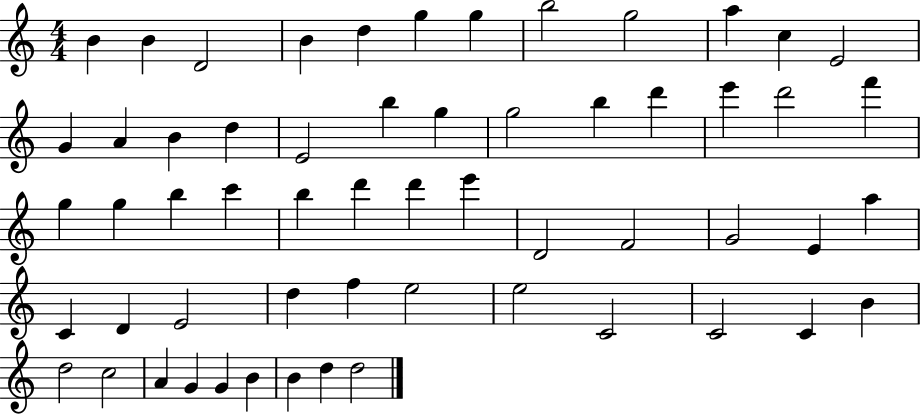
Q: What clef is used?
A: treble